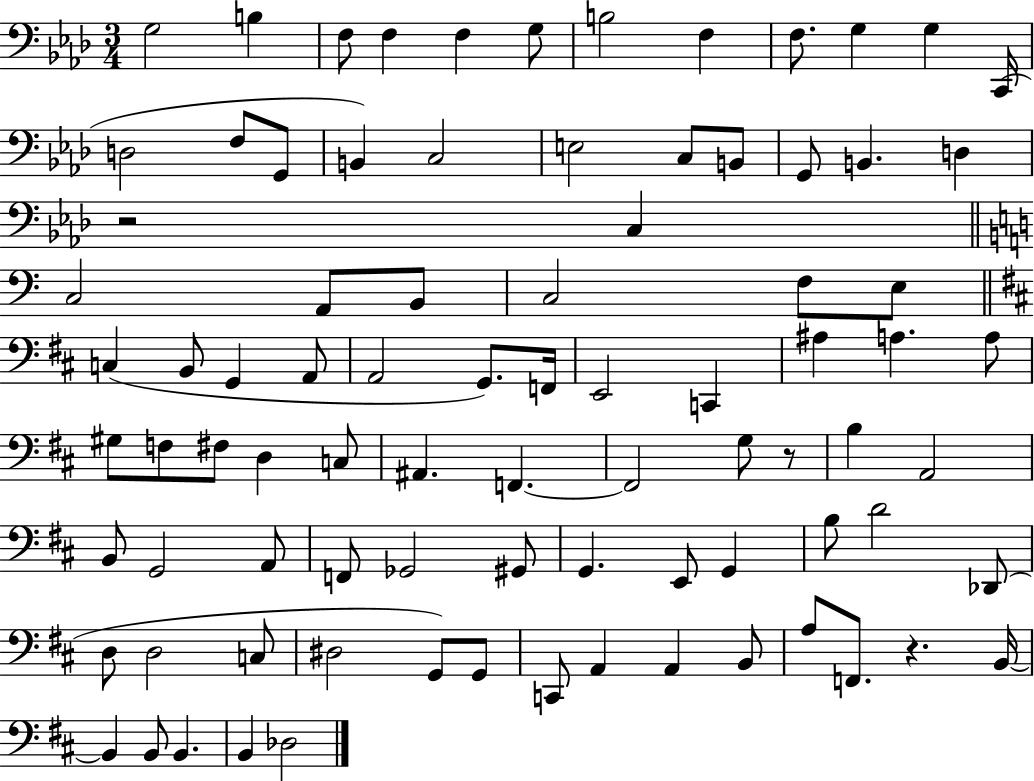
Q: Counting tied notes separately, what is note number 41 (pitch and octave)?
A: A3